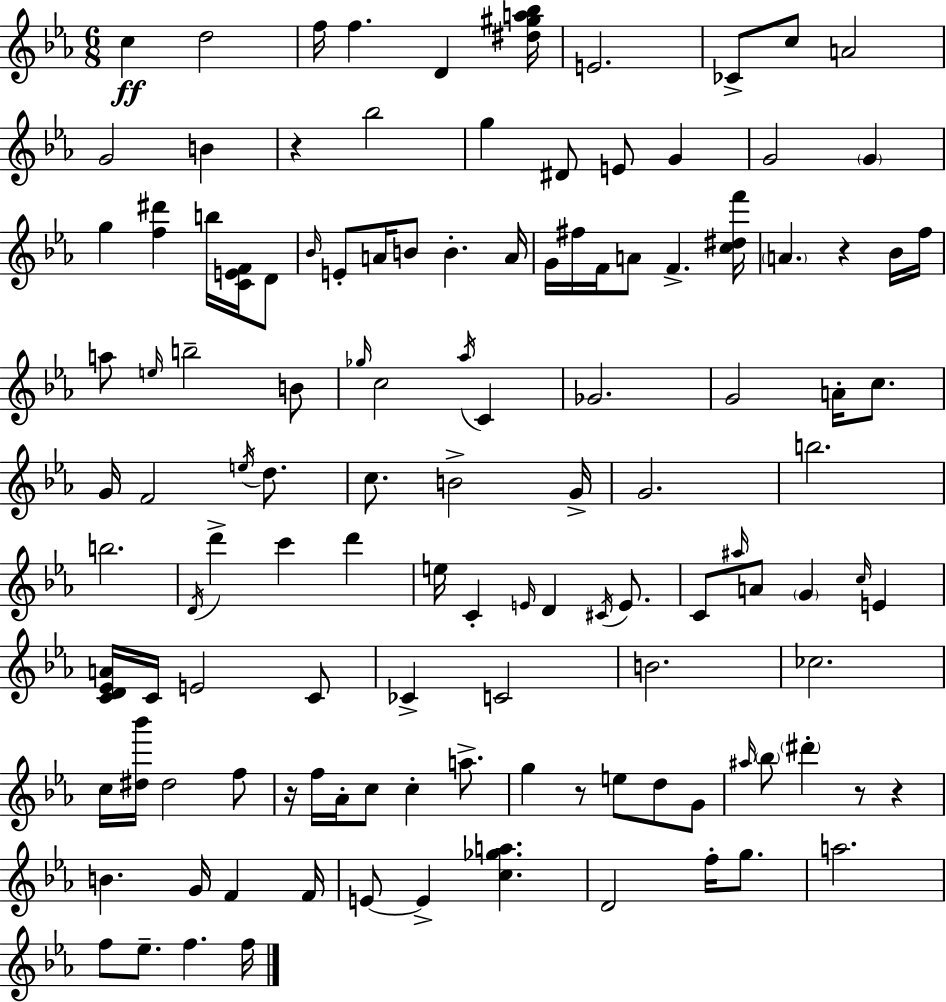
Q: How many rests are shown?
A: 6